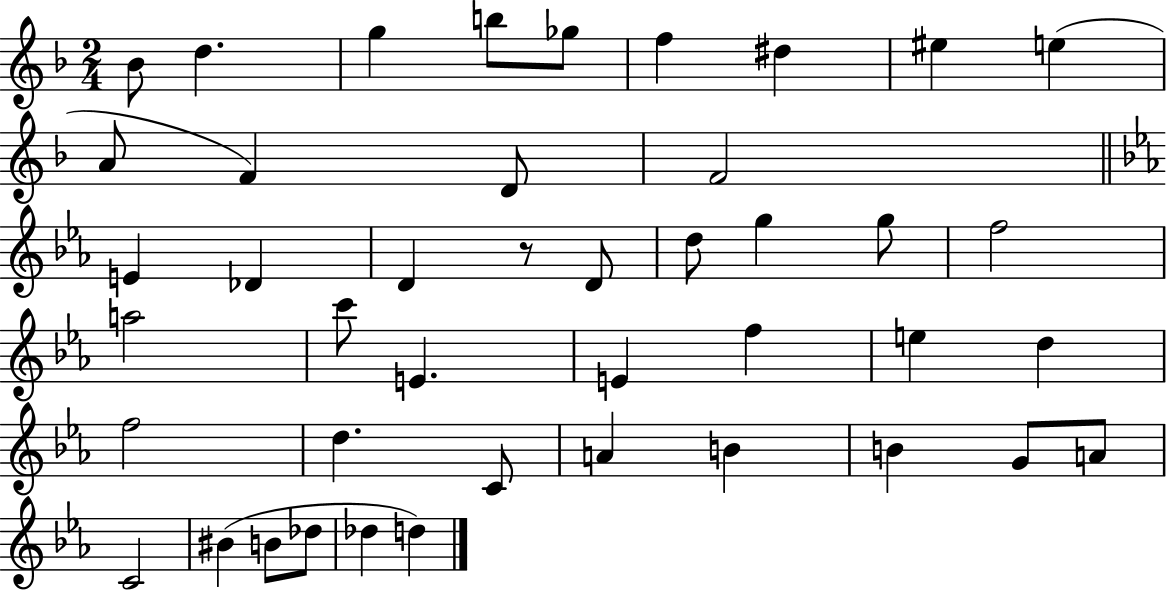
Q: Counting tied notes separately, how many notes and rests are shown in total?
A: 43